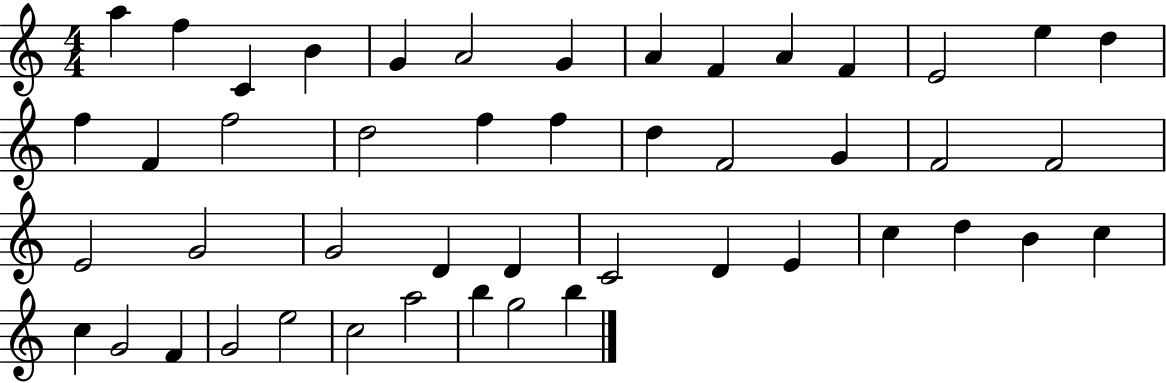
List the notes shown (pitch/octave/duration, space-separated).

A5/q F5/q C4/q B4/q G4/q A4/h G4/q A4/q F4/q A4/q F4/q E4/h E5/q D5/q F5/q F4/q F5/h D5/h F5/q F5/q D5/q F4/h G4/q F4/h F4/h E4/h G4/h G4/h D4/q D4/q C4/h D4/q E4/q C5/q D5/q B4/q C5/q C5/q G4/h F4/q G4/h E5/h C5/h A5/h B5/q G5/h B5/q